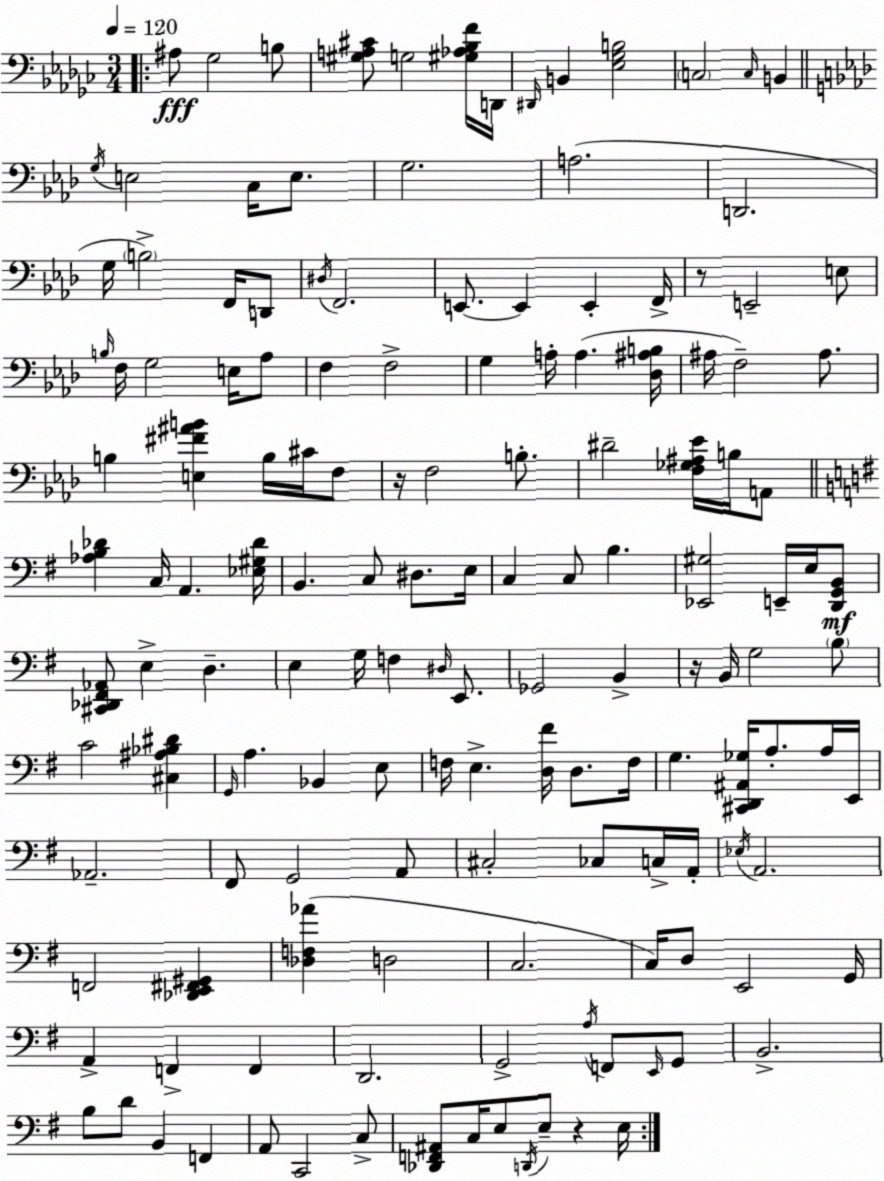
X:1
T:
M:3/4
L:1/8
Q:1/4=120
K:Ebm clef=bass
|: !fff!^A, G,4 =B, | [^G,=A,^C] =G,4 [^G,_A,B,F]/2 =D,,/2 | {^D,,/2} =B,,2 [E,G,=B,]4 | =C,4 {=C,/2} =B,,2 ||
K:Ab clef=bass
{/G,/2} =E,4 C,/2 =E,3/2 | G,6 | (=A,6 | =D,,6 |
G,/2 !accent!=B,4) F,,/2 =D,, | {/^D,/2} F,,6 | =E,,3/2- =E,,2 .=E,,2 !accent!F,,/2 | z !tenuto!=E,,4 =E, |
{=B,/2} F,/2 G,4 =E,/2 A, | F,2 !accent!F,4 | G,2 .=A,/2 (=A,3 [D,^A,=B,]/2 | ^A,/2 !tenuto!F,4) ^A,3/2 |
=B,2 [=E,^F^A=B]2 =B,/2 ^C/2 =F, | z/2 F,4 .=B,3/2 | !tenuto!^D4 [F,_G,^A,E]/2 =B,/2 =A,, ||
K:G clef=bass
[_A,B,_D]2 C,/2 =A,,3 [_E,^G,_D]/2 | B,,3 C, ^D,3/2 E,/2 | C,2 C, B,3 | [_E,,^G,]4 !tenuto!=E,,/2 =E,/2 !mf![D,,=G,,B,,] |
[^C,,_D,,F,,_A,,] !accent!E,2 !tenuto!=D,3 | E,2 G,/2 =F,2 {^D,/2} E,,3/2 | _G,,4 !accent!B,,2 | z/2 B,,/2 G,4 B, |
C4 [^C,^A,_B,^D]2 | {G,,/2} A,3 _B,,2 E, | =F,/2 !accent!E,3 [D,^F]/2 D,3/2 =F,/2 | G,3 [^C,,D,,^A,,_G,]/2 .=A,3/2 =A,/2 E,,/2 |
!tenuto!_A,,6 | F,, G,,4 A,, | .^C,4 _C, !accent!=C,/2 .A,,/2 | {/_E,/2} A,,6 |
=F,,4 [_D,,E,,^F,,^G,,]2 | ([_D,=F,_A]2 =D,4 | C,6 | C,/2) D, E,,4 G,,/2 |
!accent!A,,2 !accent!=F,,2 =F,,2 | D,,6 | !accent!G,,4 {/A,/2} =F,, {E,,/2} G,, | !accent!B,,6 |
B, D B,,2 =F,,2 | A,, C,,4 !accent!C, | [_D,,=F,,^A,,] C,/2 E, {/=D,,/2} !tenuto!E, z2 E,/2 :|